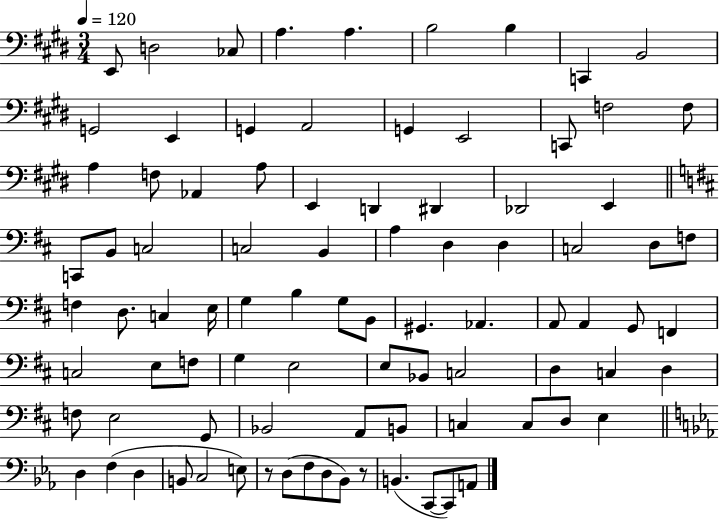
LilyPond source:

{
  \clef bass
  \numericTimeSignature
  \time 3/4
  \key e \major
  \tempo 4 = 120
  e,8 d2 ces8 | a4. a4. | b2 b4 | c,4 b,2 | \break g,2 e,4 | g,4 a,2 | g,4 e,2 | c,8 f2 f8 | \break a4 f8 aes,4 a8 | e,4 d,4 dis,4 | des,2 e,4 | \bar "||" \break \key d \major c,8 b,8 c2 | c2 b,4 | a4 d4 d4 | c2 d8 f8 | \break f4 d8. c4 e16 | g4 b4 g8 b,8 | gis,4. aes,4. | a,8 a,4 g,8 f,4 | \break c2 e8 f8 | g4 e2 | e8 bes,8 c2 | d4 c4 d4 | \break f8 e2 g,8 | bes,2 a,8 b,8 | c4 c8 d8 e4 | \bar "||" \break \key ees \major d4 f4( d4 | b,8 c2 e8) | r8 d8( f8 d8 bes,8) r8 | b,4.( c,8~ c,8) a,8 | \break \bar "|."
}